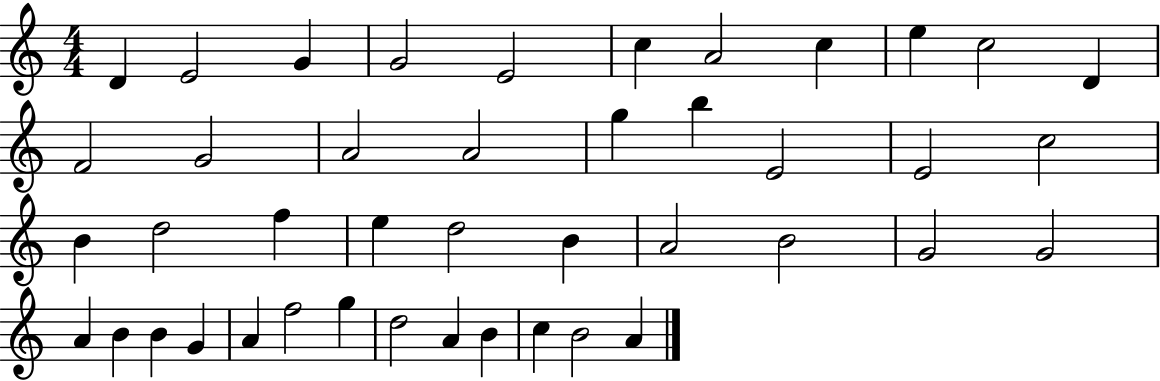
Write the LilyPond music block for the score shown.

{
  \clef treble
  \numericTimeSignature
  \time 4/4
  \key c \major
  d'4 e'2 g'4 | g'2 e'2 | c''4 a'2 c''4 | e''4 c''2 d'4 | \break f'2 g'2 | a'2 a'2 | g''4 b''4 e'2 | e'2 c''2 | \break b'4 d''2 f''4 | e''4 d''2 b'4 | a'2 b'2 | g'2 g'2 | \break a'4 b'4 b'4 g'4 | a'4 f''2 g''4 | d''2 a'4 b'4 | c''4 b'2 a'4 | \break \bar "|."
}